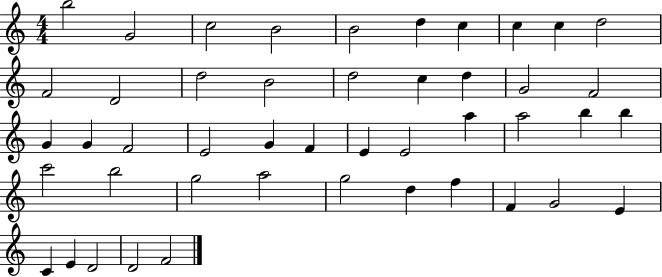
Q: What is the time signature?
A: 4/4